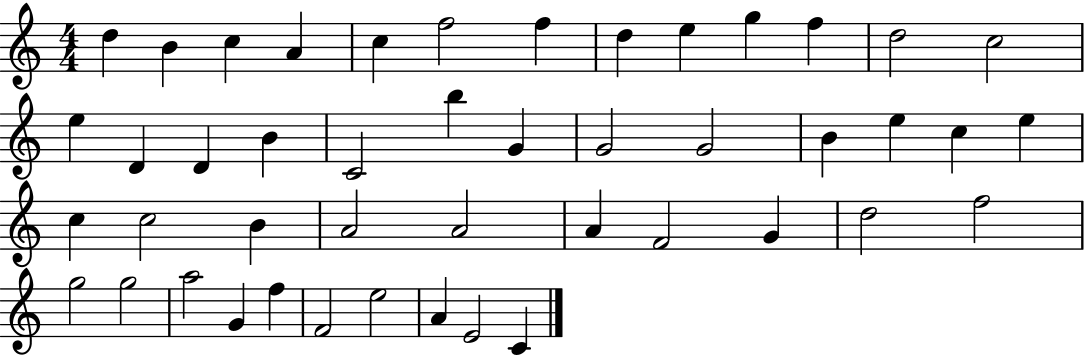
D5/q B4/q C5/q A4/q C5/q F5/h F5/q D5/q E5/q G5/q F5/q D5/h C5/h E5/q D4/q D4/q B4/q C4/h B5/q G4/q G4/h G4/h B4/q E5/q C5/q E5/q C5/q C5/h B4/q A4/h A4/h A4/q F4/h G4/q D5/h F5/h G5/h G5/h A5/h G4/q F5/q F4/h E5/h A4/q E4/h C4/q